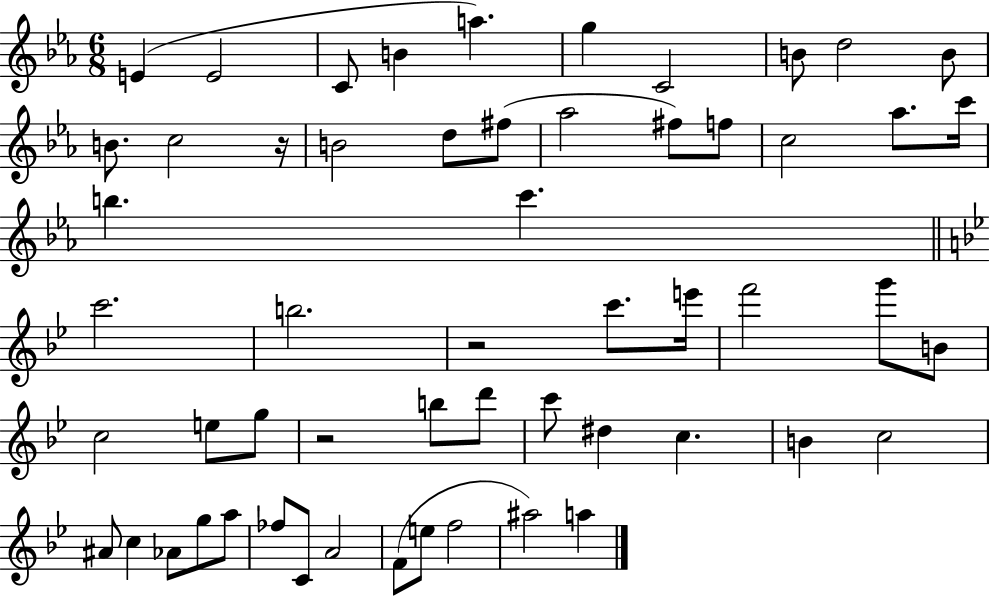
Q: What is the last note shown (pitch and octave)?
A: A5